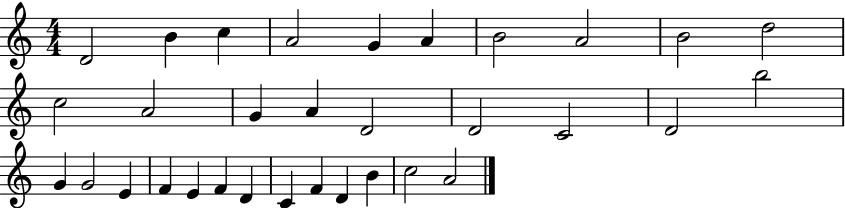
{
  \clef treble
  \numericTimeSignature
  \time 4/4
  \key c \major
  d'2 b'4 c''4 | a'2 g'4 a'4 | b'2 a'2 | b'2 d''2 | \break c''2 a'2 | g'4 a'4 d'2 | d'2 c'2 | d'2 b''2 | \break g'4 g'2 e'4 | f'4 e'4 f'4 d'4 | c'4 f'4 d'4 b'4 | c''2 a'2 | \break \bar "|."
}